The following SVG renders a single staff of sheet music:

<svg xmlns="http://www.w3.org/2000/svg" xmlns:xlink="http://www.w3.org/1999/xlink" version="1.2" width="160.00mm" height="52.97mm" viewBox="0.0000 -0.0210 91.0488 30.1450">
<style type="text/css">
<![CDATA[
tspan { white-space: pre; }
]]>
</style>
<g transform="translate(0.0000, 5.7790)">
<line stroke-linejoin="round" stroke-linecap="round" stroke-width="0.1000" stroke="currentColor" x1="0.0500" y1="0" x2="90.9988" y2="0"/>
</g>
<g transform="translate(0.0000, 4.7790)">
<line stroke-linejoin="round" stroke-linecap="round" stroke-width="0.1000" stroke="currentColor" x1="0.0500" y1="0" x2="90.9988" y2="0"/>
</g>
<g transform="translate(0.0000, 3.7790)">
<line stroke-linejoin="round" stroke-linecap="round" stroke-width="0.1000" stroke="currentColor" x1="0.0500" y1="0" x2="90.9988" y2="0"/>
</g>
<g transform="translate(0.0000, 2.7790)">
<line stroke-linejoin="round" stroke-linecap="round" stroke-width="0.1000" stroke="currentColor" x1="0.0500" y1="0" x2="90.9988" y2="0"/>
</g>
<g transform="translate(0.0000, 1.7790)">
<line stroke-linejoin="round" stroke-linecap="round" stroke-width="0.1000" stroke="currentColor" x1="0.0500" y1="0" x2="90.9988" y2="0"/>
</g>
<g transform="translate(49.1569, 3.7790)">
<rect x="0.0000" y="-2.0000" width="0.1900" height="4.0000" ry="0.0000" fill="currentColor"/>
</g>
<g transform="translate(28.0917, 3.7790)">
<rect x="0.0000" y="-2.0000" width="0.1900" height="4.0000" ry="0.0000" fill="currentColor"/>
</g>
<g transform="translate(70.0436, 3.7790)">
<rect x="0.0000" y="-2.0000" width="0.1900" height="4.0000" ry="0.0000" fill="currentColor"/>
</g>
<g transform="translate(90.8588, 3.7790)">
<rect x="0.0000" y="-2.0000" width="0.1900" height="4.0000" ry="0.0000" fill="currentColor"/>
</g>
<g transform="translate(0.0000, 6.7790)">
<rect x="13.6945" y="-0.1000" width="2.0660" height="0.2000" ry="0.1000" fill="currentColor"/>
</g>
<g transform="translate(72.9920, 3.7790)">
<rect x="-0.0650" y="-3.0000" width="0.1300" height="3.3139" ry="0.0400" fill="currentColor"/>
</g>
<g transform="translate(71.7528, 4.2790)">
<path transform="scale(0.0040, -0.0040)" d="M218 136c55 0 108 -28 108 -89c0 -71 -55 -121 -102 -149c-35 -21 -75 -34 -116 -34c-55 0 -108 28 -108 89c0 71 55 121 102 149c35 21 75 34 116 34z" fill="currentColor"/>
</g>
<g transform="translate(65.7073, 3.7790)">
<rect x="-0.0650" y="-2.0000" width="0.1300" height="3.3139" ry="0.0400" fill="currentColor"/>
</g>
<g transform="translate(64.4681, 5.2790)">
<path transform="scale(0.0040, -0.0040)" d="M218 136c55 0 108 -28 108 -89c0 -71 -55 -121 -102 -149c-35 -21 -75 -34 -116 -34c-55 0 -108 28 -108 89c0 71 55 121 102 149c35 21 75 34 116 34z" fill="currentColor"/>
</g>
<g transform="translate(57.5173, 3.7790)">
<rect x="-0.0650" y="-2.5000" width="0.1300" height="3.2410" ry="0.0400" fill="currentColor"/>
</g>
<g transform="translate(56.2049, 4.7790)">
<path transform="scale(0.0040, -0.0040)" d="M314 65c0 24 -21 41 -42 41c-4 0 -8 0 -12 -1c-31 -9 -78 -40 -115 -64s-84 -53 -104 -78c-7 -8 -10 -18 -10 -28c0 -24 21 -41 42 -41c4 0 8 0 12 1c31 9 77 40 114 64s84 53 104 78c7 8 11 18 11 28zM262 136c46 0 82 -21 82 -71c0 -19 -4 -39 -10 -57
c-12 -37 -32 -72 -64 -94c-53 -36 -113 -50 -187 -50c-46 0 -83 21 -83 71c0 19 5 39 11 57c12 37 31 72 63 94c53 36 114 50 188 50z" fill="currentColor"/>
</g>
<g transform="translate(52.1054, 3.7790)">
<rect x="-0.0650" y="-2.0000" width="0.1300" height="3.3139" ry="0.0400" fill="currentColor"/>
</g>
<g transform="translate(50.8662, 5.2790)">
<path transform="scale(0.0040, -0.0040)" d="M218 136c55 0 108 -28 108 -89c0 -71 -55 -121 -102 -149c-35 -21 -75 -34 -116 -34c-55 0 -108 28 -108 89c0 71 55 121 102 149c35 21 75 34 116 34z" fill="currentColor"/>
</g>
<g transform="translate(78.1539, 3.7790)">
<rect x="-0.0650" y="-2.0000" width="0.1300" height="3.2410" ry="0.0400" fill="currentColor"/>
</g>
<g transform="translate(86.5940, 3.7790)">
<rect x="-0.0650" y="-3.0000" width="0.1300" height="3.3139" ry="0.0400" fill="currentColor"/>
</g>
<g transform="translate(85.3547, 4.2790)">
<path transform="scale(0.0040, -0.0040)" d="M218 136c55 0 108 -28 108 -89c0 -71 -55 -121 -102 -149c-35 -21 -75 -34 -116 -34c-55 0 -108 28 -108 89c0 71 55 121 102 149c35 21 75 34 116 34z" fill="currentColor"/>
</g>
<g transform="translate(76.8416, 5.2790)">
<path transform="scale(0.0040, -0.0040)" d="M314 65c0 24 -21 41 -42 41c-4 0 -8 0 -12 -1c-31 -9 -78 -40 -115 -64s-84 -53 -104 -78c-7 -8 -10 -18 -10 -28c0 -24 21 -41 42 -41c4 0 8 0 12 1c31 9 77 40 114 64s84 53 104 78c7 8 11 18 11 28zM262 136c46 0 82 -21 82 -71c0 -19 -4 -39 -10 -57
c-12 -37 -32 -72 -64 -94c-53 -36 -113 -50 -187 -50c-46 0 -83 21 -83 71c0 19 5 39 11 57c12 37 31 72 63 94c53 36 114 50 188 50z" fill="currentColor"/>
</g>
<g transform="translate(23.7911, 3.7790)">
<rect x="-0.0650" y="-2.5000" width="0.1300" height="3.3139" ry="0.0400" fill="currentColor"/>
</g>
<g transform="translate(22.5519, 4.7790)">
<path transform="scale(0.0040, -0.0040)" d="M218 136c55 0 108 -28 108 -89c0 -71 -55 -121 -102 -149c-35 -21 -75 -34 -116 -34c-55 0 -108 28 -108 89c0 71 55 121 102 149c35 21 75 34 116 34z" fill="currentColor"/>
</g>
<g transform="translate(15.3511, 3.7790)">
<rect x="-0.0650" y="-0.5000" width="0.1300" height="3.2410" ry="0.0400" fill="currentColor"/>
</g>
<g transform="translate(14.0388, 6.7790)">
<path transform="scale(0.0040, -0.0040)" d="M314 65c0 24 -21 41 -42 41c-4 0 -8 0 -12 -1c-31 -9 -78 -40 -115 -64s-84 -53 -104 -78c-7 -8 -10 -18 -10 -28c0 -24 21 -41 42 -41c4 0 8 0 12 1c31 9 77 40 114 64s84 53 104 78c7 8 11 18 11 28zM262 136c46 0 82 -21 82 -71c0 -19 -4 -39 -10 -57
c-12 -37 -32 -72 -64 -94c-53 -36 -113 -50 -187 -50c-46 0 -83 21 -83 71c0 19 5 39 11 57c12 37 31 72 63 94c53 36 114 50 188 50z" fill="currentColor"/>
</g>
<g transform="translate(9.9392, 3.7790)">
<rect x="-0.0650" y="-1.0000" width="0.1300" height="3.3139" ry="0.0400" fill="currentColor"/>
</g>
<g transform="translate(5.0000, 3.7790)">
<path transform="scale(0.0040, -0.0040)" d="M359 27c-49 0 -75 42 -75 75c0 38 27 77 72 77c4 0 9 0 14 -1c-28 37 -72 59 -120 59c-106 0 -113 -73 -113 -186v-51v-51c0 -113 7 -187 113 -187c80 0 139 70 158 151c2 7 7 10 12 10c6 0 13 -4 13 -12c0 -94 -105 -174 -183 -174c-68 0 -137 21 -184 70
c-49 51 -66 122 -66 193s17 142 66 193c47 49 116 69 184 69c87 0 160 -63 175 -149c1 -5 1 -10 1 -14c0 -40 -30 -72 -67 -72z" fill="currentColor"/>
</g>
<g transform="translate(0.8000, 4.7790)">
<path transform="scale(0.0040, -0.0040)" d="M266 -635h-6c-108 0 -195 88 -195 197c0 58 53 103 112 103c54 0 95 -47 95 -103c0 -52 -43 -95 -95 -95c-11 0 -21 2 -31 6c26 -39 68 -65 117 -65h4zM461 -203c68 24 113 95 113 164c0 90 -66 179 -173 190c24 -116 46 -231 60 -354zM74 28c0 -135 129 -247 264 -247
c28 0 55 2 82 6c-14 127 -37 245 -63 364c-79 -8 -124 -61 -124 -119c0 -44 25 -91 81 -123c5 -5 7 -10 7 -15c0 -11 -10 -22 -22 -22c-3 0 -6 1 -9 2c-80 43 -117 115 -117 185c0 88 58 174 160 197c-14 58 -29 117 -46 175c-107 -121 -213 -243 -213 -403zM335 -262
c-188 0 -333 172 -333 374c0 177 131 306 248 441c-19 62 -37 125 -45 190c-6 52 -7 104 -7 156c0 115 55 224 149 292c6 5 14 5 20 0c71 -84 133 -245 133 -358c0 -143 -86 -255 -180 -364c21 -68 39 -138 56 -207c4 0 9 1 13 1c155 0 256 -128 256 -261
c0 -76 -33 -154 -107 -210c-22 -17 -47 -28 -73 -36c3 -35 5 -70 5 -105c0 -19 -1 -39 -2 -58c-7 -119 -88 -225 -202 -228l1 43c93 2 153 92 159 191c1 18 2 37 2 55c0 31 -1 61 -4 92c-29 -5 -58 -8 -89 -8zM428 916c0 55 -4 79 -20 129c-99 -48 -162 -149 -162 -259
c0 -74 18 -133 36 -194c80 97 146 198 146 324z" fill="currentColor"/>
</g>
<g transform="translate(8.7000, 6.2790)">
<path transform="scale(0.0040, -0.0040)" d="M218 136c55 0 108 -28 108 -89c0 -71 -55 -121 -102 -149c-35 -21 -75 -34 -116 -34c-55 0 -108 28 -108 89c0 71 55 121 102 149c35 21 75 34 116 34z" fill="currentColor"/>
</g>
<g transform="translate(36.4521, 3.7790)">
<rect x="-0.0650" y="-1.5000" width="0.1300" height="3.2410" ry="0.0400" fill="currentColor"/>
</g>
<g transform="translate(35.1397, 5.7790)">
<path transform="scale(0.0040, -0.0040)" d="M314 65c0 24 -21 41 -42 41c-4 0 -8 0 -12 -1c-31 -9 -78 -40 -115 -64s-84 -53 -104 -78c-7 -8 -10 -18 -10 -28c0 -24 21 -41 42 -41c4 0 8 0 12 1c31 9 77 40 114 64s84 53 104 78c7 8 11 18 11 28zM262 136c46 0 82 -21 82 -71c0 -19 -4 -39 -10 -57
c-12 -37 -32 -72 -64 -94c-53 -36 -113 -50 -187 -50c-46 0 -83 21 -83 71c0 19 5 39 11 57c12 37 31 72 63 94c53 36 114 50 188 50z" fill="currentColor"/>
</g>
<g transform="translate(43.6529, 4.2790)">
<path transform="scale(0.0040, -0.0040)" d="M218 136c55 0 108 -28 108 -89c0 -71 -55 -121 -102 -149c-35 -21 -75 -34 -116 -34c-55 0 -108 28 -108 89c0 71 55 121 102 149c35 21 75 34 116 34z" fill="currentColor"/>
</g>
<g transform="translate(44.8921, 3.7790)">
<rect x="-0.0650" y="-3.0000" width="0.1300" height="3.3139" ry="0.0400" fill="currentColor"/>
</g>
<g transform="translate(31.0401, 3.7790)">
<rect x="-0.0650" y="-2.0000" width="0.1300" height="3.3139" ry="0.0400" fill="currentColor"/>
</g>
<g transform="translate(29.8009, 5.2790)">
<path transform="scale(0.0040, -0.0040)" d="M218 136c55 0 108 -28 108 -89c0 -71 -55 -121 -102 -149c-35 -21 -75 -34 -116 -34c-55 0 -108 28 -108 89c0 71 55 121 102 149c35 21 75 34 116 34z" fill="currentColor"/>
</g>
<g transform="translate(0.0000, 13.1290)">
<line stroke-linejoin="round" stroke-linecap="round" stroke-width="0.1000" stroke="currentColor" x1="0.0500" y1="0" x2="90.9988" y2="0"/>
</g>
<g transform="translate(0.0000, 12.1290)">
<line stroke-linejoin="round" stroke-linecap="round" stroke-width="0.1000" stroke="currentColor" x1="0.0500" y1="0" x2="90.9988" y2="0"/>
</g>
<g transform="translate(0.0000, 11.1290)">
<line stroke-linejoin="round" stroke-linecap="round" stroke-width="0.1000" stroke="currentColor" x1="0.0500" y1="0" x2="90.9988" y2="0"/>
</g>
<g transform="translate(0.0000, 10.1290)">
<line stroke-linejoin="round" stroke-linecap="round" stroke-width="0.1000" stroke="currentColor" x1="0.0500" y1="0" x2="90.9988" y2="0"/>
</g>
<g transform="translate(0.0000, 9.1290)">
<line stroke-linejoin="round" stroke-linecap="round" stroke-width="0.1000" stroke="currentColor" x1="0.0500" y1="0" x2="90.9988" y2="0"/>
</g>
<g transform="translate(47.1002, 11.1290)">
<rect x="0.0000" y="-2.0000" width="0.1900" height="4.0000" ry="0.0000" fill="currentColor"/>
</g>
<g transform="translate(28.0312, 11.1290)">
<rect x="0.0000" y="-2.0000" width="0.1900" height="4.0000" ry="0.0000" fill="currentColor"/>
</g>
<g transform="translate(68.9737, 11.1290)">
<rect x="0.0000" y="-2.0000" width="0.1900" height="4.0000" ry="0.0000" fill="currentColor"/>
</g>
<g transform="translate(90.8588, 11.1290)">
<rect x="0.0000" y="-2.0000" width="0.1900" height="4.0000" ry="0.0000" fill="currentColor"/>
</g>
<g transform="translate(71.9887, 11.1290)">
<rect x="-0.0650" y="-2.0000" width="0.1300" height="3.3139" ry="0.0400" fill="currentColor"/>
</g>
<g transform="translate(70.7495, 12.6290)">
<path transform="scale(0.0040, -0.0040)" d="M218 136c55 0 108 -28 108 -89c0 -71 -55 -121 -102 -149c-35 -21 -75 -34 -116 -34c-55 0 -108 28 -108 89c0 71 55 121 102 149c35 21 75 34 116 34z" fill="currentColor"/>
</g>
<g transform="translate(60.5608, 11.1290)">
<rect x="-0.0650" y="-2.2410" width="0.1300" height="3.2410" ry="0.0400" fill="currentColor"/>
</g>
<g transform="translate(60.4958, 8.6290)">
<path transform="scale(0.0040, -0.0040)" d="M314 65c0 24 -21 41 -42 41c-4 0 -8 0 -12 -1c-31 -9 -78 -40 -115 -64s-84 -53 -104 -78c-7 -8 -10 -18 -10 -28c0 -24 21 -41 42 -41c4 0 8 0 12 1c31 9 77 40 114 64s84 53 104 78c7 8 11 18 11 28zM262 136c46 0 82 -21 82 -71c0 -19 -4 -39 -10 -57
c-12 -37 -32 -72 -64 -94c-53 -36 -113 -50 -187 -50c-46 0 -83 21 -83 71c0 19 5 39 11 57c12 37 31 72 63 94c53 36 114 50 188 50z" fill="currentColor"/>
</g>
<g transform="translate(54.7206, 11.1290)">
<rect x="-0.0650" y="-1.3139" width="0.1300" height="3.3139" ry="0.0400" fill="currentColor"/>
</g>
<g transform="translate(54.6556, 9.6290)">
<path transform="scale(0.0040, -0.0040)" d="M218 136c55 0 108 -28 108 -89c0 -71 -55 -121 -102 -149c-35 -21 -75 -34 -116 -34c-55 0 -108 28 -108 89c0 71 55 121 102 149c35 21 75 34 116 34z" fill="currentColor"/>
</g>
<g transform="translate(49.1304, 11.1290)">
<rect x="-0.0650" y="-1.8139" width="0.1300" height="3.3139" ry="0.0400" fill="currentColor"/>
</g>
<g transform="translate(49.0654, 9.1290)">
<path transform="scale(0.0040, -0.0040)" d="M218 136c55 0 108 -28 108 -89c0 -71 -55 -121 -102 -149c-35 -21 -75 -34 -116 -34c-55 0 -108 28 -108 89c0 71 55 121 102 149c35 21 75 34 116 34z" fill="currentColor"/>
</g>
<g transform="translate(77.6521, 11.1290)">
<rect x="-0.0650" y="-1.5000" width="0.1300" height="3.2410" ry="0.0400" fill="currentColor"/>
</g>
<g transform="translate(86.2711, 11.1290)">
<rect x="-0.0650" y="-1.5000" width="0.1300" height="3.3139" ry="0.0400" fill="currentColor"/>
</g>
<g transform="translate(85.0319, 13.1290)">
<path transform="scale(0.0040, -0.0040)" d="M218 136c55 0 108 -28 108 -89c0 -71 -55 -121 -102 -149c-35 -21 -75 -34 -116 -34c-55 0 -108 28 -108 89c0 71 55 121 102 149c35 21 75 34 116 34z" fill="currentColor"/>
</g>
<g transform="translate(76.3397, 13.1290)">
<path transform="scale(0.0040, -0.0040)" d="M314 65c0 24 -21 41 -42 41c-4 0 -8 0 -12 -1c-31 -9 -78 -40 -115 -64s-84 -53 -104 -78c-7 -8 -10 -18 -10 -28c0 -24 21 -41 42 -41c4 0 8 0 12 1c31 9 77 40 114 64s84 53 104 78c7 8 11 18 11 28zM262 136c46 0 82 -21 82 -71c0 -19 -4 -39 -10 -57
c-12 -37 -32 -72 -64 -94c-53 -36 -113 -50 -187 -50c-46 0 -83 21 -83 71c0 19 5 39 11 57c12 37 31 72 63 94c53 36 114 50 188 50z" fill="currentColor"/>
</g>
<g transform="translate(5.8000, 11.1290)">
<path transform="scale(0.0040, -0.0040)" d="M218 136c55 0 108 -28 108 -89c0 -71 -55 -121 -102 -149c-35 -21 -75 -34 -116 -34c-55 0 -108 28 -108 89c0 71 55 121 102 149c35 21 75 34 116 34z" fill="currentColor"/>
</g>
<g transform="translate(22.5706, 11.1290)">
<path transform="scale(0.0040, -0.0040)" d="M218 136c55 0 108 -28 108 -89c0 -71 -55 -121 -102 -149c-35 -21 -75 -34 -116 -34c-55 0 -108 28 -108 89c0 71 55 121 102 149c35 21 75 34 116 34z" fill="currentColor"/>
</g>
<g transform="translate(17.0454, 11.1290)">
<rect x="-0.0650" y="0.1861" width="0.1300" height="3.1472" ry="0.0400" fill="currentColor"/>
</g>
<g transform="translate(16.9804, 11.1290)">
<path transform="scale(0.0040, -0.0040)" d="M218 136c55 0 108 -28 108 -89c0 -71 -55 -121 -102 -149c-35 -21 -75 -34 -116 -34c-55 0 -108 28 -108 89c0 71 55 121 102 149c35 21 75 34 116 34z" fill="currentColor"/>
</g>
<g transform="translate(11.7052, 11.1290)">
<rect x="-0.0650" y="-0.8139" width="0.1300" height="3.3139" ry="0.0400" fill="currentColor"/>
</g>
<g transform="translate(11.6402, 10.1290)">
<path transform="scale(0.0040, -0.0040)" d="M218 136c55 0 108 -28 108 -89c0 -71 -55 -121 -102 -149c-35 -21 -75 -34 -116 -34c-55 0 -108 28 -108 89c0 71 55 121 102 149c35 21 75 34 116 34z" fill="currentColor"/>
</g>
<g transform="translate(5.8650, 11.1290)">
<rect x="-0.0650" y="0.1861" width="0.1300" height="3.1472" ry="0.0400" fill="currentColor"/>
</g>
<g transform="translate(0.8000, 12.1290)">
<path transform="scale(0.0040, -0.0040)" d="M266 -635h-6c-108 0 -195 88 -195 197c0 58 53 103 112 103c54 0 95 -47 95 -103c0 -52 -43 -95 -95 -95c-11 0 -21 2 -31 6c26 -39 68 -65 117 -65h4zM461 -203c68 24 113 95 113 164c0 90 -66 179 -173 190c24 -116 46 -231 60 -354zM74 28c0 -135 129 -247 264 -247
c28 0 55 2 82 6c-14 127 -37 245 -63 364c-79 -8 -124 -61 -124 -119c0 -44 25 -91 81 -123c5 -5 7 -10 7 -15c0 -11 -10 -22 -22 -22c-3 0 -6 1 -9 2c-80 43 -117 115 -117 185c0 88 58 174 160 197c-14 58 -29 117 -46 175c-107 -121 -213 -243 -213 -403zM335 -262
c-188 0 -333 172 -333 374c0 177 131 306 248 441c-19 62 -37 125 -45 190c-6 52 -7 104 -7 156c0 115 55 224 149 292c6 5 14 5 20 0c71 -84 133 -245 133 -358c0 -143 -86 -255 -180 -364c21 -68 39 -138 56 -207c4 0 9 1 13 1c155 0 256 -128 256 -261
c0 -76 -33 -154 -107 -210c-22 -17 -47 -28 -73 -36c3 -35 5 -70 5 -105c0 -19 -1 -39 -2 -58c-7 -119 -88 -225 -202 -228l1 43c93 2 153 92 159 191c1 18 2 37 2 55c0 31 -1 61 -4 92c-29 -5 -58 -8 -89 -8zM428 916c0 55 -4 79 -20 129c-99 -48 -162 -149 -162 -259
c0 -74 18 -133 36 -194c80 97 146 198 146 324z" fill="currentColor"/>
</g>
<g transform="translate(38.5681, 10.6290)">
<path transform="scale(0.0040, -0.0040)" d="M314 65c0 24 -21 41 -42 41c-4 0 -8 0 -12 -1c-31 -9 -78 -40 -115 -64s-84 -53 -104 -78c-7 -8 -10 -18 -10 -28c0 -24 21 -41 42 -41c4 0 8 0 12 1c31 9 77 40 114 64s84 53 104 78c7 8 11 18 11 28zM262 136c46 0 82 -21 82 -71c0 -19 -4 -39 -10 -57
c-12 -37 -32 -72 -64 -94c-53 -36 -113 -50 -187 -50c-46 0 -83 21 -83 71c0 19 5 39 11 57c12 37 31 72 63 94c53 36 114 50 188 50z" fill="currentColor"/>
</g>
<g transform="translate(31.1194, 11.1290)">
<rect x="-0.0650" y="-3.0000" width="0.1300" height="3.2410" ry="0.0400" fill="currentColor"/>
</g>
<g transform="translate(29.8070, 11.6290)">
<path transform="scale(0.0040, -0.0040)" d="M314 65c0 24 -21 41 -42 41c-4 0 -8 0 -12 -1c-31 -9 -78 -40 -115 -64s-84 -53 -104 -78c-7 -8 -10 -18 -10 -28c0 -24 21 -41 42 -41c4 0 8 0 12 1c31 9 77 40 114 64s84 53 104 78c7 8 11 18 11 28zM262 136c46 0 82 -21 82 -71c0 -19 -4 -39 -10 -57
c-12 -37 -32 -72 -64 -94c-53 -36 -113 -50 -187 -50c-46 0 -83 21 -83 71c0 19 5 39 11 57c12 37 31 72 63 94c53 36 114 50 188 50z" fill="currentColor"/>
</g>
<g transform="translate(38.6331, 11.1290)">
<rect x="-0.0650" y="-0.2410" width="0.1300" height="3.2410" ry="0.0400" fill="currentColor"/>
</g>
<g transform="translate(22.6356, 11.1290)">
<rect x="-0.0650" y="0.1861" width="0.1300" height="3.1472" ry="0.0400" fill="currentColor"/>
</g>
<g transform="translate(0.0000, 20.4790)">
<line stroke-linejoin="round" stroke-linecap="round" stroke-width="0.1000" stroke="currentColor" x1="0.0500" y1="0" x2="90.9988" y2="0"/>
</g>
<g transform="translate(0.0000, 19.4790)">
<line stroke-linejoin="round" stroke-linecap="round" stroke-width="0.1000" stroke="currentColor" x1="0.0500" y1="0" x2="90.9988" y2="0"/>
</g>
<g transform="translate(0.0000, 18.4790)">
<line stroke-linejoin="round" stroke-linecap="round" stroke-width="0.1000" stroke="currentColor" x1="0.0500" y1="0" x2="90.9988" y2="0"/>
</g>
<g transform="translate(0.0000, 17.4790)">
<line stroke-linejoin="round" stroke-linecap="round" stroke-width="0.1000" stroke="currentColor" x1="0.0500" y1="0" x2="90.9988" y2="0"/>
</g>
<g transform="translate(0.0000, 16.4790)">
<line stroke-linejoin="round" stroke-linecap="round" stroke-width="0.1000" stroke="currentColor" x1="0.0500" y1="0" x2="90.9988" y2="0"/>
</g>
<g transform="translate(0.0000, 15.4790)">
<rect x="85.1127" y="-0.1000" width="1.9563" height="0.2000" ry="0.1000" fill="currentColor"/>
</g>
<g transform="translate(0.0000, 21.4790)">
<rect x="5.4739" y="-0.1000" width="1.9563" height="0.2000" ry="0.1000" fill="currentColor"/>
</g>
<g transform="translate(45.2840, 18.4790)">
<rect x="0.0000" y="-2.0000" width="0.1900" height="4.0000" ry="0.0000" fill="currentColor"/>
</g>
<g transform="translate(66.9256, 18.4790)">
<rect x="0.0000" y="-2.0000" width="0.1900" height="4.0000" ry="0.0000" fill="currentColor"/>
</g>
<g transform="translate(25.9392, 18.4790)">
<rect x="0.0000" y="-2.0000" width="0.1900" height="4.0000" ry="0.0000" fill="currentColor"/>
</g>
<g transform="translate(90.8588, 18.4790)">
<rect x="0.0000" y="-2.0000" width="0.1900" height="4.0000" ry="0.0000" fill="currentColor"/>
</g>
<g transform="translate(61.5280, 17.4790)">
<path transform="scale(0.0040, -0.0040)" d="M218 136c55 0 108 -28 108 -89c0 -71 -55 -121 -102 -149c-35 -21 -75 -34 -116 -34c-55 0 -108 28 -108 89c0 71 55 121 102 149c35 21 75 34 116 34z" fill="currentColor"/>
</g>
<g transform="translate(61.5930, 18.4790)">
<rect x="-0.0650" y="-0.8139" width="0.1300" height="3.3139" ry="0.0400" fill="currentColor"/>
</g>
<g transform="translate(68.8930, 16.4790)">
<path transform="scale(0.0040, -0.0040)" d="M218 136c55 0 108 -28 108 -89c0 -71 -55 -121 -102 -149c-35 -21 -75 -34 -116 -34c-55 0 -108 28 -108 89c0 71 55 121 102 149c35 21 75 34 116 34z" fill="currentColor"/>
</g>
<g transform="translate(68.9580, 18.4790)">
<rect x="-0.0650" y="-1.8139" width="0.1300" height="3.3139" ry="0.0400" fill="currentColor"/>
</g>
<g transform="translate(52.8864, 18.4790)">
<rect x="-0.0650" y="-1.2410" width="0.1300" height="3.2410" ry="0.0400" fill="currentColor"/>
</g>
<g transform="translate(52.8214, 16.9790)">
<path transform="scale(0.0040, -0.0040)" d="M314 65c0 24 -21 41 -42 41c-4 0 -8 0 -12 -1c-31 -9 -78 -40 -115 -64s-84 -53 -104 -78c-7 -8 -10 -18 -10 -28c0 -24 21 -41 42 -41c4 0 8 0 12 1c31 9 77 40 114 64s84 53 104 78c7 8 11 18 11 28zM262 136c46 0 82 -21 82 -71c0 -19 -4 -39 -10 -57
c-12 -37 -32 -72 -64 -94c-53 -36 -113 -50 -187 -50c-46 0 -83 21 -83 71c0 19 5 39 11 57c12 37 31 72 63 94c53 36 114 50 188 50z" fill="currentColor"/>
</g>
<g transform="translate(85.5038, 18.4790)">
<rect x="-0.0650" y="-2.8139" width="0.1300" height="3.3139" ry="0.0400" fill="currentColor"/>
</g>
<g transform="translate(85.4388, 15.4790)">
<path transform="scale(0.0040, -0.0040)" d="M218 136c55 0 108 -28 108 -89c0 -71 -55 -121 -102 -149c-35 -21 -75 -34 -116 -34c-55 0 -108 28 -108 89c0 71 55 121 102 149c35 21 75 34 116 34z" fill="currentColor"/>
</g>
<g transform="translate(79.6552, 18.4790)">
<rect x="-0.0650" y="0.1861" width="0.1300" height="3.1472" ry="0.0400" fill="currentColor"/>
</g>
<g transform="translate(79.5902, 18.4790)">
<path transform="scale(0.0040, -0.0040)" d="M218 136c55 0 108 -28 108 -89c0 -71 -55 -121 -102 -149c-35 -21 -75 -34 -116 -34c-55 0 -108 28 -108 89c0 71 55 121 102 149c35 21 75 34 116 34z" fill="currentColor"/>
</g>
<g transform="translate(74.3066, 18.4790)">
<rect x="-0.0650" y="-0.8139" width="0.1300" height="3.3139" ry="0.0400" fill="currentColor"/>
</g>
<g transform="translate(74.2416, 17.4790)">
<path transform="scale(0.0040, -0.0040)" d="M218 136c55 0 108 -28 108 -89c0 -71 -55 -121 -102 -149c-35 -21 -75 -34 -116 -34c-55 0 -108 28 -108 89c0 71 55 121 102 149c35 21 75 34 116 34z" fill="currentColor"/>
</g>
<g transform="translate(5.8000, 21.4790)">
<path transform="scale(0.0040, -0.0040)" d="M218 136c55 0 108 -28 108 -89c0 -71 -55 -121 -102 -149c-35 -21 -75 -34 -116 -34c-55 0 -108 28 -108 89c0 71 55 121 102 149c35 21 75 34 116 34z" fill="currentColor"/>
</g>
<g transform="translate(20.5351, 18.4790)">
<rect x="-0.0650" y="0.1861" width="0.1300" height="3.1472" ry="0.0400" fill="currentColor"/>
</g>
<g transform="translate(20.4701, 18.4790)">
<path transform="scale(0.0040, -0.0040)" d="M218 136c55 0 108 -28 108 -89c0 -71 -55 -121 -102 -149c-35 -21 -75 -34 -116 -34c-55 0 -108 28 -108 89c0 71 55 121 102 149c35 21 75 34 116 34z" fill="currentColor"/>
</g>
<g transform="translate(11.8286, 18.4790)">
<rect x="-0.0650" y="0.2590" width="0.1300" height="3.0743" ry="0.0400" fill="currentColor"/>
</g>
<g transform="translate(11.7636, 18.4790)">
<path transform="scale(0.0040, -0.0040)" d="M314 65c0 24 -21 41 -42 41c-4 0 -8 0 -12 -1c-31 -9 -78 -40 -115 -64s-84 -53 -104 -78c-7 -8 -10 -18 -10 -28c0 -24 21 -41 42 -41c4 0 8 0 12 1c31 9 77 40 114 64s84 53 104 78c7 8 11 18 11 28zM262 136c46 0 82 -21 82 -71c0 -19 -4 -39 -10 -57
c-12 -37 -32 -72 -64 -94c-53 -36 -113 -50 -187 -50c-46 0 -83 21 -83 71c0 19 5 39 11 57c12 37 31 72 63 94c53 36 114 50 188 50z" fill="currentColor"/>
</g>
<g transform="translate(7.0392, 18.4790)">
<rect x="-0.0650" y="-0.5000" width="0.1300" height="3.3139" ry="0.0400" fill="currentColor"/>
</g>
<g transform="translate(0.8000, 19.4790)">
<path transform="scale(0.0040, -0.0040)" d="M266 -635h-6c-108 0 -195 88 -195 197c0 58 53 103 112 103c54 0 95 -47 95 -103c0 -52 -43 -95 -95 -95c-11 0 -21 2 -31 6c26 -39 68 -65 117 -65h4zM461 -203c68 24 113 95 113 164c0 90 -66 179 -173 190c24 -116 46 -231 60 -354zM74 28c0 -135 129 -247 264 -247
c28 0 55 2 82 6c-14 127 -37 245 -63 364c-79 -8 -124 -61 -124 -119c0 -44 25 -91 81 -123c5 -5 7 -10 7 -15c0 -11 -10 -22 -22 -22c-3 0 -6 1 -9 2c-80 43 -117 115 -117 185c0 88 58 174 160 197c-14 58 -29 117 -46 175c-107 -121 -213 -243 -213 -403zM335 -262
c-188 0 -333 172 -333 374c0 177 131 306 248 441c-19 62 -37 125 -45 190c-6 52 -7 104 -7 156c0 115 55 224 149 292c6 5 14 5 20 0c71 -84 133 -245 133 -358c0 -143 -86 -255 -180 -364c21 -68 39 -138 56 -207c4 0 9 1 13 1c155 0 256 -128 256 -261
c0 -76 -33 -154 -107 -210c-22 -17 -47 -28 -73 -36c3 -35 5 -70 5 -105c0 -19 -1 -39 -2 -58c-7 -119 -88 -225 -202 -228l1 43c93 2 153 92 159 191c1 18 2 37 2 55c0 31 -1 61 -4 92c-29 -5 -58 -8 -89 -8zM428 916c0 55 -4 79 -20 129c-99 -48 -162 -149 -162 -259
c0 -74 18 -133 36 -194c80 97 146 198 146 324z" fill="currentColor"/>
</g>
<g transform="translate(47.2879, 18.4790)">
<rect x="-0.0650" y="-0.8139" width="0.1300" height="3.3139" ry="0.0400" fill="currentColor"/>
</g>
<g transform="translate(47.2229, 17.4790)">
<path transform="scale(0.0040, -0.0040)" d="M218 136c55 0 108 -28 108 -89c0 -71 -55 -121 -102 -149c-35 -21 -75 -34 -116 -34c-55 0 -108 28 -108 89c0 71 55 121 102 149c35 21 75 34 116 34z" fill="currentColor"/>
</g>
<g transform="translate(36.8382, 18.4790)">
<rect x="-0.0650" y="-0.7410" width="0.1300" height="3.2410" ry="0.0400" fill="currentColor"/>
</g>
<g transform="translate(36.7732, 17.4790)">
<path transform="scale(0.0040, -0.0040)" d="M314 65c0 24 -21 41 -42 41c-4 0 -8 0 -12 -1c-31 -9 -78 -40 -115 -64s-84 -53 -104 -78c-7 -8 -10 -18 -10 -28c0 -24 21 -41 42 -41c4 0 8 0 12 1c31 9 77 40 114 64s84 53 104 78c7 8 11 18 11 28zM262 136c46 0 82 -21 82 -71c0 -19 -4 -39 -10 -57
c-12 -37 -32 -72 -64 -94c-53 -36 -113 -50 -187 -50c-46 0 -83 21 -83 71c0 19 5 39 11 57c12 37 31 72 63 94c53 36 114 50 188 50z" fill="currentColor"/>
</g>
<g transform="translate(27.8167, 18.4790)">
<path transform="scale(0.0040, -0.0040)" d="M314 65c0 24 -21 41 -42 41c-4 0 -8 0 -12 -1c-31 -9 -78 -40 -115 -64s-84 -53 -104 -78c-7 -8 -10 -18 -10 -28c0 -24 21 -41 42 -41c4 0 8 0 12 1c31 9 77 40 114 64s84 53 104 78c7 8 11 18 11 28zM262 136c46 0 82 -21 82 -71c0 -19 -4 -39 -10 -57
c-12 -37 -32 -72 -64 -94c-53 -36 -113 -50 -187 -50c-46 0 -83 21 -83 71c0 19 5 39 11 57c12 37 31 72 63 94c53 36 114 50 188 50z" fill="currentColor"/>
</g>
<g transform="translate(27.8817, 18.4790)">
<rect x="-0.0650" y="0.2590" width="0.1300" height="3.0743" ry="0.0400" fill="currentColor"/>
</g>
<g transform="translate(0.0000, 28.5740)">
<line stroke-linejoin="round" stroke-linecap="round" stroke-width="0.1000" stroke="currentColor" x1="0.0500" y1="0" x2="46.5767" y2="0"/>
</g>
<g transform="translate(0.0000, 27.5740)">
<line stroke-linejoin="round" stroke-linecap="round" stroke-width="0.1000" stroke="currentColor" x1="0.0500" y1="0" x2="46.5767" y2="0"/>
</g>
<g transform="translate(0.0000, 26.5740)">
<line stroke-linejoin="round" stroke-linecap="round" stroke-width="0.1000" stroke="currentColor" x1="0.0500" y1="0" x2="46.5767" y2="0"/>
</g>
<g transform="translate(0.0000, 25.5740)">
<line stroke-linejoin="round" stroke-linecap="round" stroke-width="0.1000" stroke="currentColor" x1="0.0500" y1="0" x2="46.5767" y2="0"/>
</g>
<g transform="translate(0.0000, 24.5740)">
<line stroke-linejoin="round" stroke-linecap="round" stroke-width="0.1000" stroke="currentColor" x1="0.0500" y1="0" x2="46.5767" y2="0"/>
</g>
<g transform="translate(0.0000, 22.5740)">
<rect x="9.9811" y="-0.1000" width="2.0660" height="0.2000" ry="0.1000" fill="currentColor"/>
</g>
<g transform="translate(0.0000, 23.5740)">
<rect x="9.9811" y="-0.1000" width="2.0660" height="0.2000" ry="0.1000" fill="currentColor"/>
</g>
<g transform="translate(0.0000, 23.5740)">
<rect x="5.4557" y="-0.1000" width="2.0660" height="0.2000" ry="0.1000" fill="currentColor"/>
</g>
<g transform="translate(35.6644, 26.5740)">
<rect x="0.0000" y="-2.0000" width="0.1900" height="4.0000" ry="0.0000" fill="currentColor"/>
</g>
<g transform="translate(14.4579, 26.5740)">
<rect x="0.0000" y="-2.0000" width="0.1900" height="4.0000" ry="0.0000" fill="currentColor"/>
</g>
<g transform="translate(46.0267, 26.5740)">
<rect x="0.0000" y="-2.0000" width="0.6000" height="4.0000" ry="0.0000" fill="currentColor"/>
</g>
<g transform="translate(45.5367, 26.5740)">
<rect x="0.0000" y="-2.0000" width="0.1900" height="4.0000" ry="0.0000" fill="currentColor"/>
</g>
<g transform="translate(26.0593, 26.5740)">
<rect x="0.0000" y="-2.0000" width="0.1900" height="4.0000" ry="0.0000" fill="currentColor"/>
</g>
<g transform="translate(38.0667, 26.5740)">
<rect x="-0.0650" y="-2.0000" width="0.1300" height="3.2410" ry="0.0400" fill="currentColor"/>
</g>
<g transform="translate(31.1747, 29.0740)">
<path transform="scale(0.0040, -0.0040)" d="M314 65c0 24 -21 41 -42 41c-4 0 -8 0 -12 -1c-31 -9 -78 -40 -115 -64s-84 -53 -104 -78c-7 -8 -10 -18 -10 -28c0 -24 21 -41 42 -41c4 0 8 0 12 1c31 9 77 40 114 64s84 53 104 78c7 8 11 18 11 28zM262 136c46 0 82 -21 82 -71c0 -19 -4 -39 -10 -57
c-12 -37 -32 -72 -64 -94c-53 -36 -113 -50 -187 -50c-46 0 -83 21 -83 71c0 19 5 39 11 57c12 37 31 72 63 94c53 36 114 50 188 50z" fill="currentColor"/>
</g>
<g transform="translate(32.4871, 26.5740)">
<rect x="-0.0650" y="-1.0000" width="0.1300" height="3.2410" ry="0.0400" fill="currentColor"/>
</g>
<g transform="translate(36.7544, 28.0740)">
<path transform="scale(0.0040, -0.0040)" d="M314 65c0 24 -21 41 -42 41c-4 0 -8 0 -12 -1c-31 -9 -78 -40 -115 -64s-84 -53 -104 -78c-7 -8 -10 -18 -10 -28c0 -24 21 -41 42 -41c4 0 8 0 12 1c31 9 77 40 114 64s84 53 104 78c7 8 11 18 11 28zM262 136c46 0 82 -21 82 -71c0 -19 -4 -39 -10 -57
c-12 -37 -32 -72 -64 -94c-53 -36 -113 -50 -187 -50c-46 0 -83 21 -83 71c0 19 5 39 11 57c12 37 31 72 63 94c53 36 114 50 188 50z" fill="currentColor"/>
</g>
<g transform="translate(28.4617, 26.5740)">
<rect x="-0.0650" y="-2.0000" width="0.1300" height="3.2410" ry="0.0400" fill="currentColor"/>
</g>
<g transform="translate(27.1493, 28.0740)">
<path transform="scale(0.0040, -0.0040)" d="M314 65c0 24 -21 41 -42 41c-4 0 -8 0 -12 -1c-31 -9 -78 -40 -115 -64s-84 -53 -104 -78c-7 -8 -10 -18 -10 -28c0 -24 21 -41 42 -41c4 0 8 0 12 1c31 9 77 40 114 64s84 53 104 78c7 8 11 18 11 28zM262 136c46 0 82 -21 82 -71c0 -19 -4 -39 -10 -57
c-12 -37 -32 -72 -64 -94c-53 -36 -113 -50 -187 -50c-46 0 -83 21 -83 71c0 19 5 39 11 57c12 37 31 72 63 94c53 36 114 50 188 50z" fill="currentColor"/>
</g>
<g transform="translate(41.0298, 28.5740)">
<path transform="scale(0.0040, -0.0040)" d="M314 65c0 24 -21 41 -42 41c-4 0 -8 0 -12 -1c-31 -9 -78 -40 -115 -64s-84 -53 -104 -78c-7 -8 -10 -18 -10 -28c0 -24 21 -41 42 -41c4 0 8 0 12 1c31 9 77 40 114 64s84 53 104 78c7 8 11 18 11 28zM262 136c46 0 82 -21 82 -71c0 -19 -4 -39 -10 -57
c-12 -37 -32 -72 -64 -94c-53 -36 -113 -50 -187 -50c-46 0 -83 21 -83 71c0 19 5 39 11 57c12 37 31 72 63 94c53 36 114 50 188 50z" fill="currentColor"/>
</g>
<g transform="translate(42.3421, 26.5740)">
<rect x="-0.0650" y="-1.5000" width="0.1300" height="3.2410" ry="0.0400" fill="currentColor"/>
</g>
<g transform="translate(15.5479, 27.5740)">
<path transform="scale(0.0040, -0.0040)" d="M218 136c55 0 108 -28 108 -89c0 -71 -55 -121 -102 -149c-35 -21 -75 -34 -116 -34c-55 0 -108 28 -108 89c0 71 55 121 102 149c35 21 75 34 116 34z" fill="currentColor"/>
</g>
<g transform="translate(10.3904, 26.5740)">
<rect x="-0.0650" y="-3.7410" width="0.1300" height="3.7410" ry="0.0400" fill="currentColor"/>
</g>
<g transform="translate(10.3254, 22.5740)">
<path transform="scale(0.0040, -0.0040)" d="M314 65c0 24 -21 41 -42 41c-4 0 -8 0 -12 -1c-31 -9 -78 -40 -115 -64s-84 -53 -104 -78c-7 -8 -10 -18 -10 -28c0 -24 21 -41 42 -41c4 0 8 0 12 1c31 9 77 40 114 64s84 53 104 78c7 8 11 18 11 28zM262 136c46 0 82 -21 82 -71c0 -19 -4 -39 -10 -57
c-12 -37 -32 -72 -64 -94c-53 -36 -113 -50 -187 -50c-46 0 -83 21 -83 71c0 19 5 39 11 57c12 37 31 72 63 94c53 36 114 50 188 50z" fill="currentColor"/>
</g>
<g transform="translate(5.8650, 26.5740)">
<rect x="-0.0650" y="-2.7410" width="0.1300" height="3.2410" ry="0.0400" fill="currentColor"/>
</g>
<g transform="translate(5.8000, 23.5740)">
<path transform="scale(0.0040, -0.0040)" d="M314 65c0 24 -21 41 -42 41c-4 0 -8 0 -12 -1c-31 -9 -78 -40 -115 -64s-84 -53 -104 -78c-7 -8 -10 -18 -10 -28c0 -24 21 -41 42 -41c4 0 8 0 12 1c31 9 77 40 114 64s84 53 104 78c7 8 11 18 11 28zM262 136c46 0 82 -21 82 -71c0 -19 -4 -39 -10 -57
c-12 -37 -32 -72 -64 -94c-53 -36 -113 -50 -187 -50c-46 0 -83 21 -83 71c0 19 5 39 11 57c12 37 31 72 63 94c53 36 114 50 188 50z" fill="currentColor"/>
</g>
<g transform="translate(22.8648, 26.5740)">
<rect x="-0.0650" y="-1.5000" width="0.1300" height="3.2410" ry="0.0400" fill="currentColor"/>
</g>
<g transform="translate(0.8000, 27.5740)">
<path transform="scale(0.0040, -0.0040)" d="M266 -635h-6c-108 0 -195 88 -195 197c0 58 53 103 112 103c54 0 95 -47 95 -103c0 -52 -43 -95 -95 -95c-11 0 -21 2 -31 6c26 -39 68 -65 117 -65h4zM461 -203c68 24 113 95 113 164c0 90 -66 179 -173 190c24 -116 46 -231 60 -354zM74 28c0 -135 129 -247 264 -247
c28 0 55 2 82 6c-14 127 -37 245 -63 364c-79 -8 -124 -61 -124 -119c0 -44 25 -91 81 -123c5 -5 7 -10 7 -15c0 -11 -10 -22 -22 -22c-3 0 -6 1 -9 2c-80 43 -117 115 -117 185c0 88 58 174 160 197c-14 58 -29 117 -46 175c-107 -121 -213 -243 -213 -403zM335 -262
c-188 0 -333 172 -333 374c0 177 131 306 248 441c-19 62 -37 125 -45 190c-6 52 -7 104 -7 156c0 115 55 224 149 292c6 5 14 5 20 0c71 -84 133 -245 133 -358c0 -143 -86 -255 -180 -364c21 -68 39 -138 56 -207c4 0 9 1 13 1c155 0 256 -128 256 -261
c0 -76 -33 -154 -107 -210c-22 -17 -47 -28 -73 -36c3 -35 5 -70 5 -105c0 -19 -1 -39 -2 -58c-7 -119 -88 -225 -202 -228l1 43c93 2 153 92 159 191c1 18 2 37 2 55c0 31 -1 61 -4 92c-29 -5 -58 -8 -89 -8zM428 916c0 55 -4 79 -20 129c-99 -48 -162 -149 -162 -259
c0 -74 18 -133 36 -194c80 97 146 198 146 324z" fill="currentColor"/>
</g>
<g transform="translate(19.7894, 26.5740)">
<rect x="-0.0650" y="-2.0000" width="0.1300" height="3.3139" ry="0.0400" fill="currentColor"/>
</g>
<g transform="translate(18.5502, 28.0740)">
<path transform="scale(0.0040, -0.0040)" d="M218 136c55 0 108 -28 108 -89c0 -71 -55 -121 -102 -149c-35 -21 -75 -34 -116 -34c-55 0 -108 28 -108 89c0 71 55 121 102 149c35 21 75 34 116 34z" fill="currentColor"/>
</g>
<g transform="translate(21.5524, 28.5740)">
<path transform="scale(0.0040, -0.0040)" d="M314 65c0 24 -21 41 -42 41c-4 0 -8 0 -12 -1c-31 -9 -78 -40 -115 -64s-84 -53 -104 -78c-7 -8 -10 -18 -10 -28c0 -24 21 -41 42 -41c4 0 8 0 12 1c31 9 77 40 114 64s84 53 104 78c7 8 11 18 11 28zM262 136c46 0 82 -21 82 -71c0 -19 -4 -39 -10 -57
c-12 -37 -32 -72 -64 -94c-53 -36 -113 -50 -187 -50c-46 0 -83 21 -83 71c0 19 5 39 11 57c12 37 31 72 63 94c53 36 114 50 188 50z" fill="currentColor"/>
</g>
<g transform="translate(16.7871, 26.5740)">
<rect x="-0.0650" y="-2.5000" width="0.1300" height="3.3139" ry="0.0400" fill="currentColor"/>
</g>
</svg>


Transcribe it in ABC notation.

X:1
T:
M:C
L:1/8
K:C
D2 C4 G2 | F2 E4 A2 | F2 G4 F2 | A2 F4 A2 |
B2 d2 B2 B2 | A4 c4 | f2 e2 g4 | F2 E4 E2 |
C2 B4 B2 | B4 d4 | d2 e4 d2 | f2 d2 B2 a2 |
a4 c'4 | G2 F2 E4 | F4 D4 | F4 E4 |]